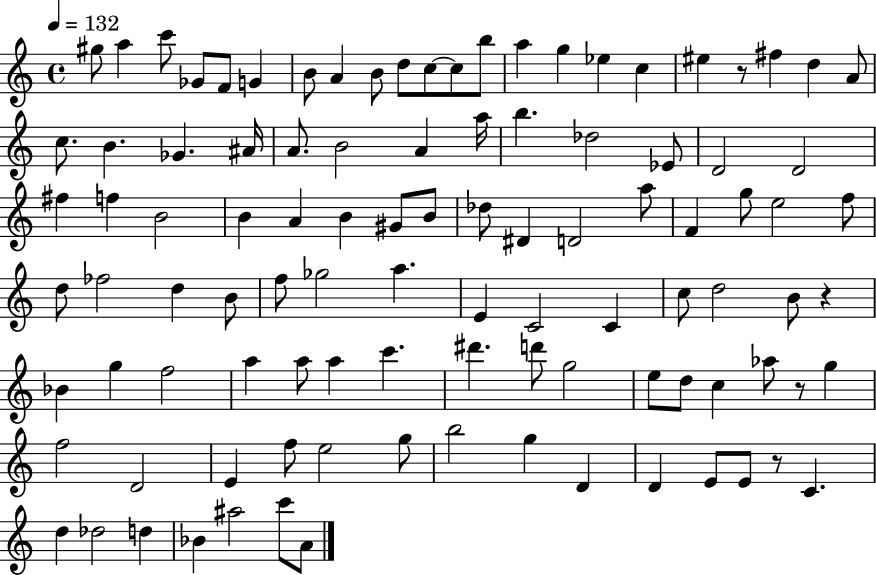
G#5/e A5/q C6/e Gb4/e F4/e G4/q B4/e A4/q B4/e D5/e C5/e C5/e B5/e A5/q G5/q Eb5/q C5/q E#5/q R/e F#5/q D5/q A4/e C5/e. B4/q. Gb4/q. A#4/s A4/e. B4/h A4/q A5/s B5/q. Db5/h Eb4/e D4/h D4/h F#5/q F5/q B4/h B4/q A4/q B4/q G#4/e B4/e Db5/e D#4/q D4/h A5/e F4/q G5/e E5/h F5/e D5/e Fb5/h D5/q B4/e F5/e Gb5/h A5/q. E4/q C4/h C4/q C5/e D5/h B4/e R/q Bb4/q G5/q F5/h A5/q A5/e A5/q C6/q. D#6/q. D6/e G5/h E5/e D5/e C5/q Ab5/e R/e G5/q F5/h D4/h E4/q F5/e E5/h G5/e B5/h G5/q D4/q D4/q E4/e E4/e R/e C4/q. D5/q Db5/h D5/q Bb4/q A#5/h C6/e A4/e